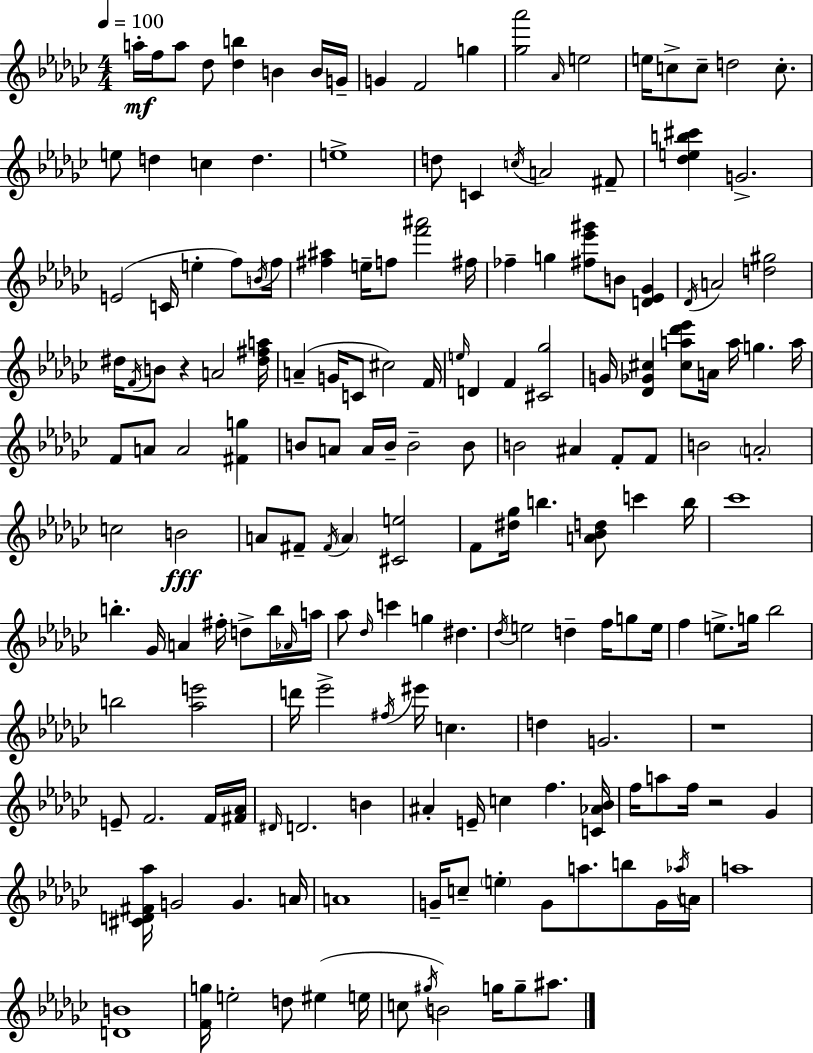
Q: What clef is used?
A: treble